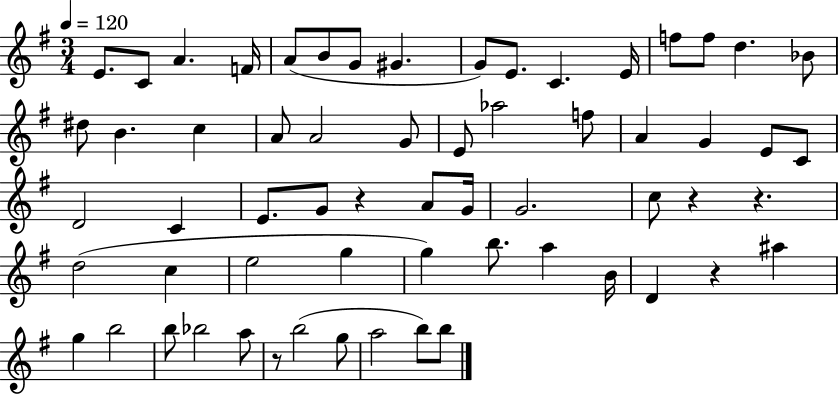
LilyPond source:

{
  \clef treble
  \numericTimeSignature
  \time 3/4
  \key g \major
  \tempo 4 = 120
  e'8. c'8 a'4. f'16 | a'8( b'8 g'8 gis'4. | g'8) e'8. c'4. e'16 | f''8 f''8 d''4. bes'8 | \break dis''8 b'4. c''4 | a'8 a'2 g'8 | e'8 aes''2 f''8 | a'4 g'4 e'8 c'8 | \break d'2 c'4 | e'8. g'8 r4 a'8 g'16 | g'2. | c''8 r4 r4. | \break d''2( c''4 | e''2 g''4 | g''4) b''8. a''4 b'16 | d'4 r4 ais''4 | \break g''4 b''2 | b''8 bes''2 a''8 | r8 b''2( g''8 | a''2 b''8) b''8 | \break \bar "|."
}